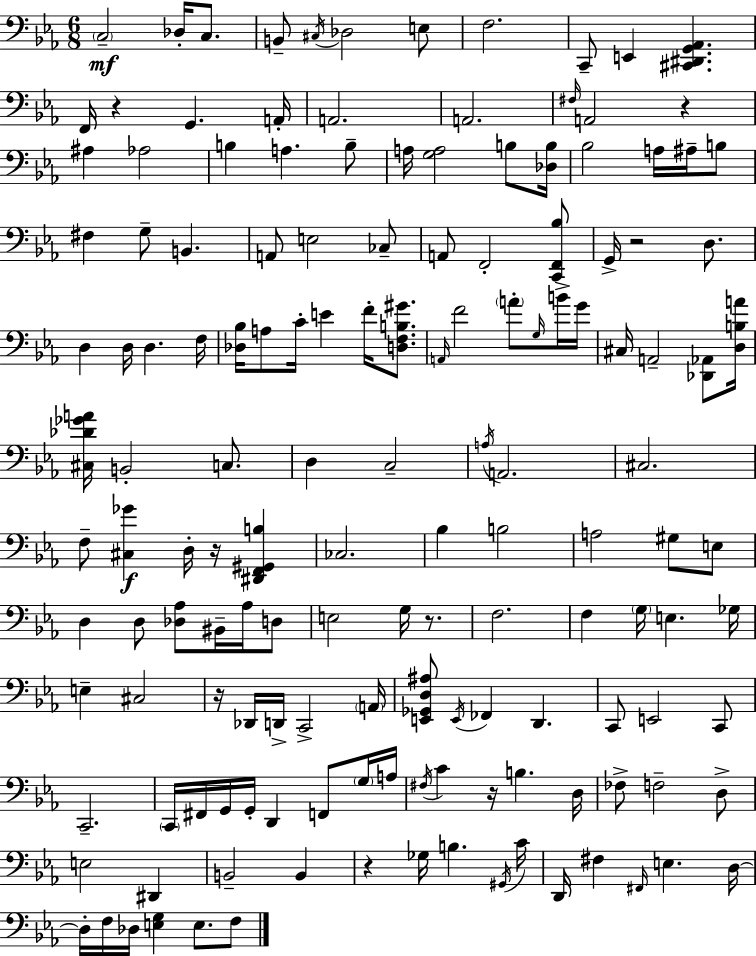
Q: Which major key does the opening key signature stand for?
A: Eb major